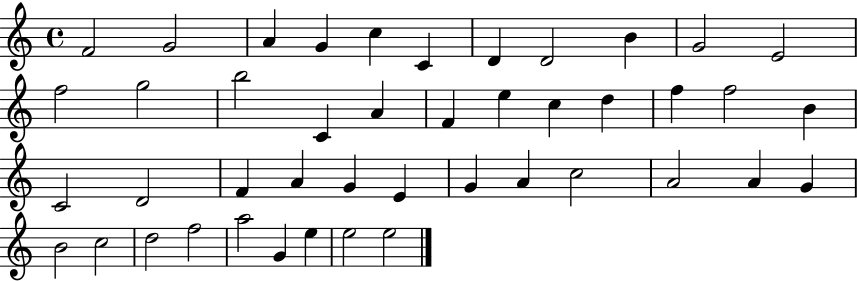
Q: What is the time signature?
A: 4/4